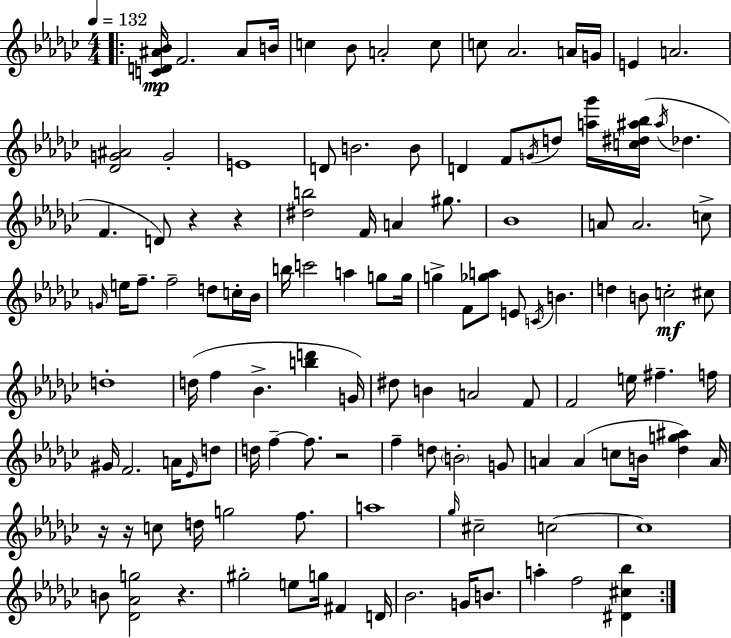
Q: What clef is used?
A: treble